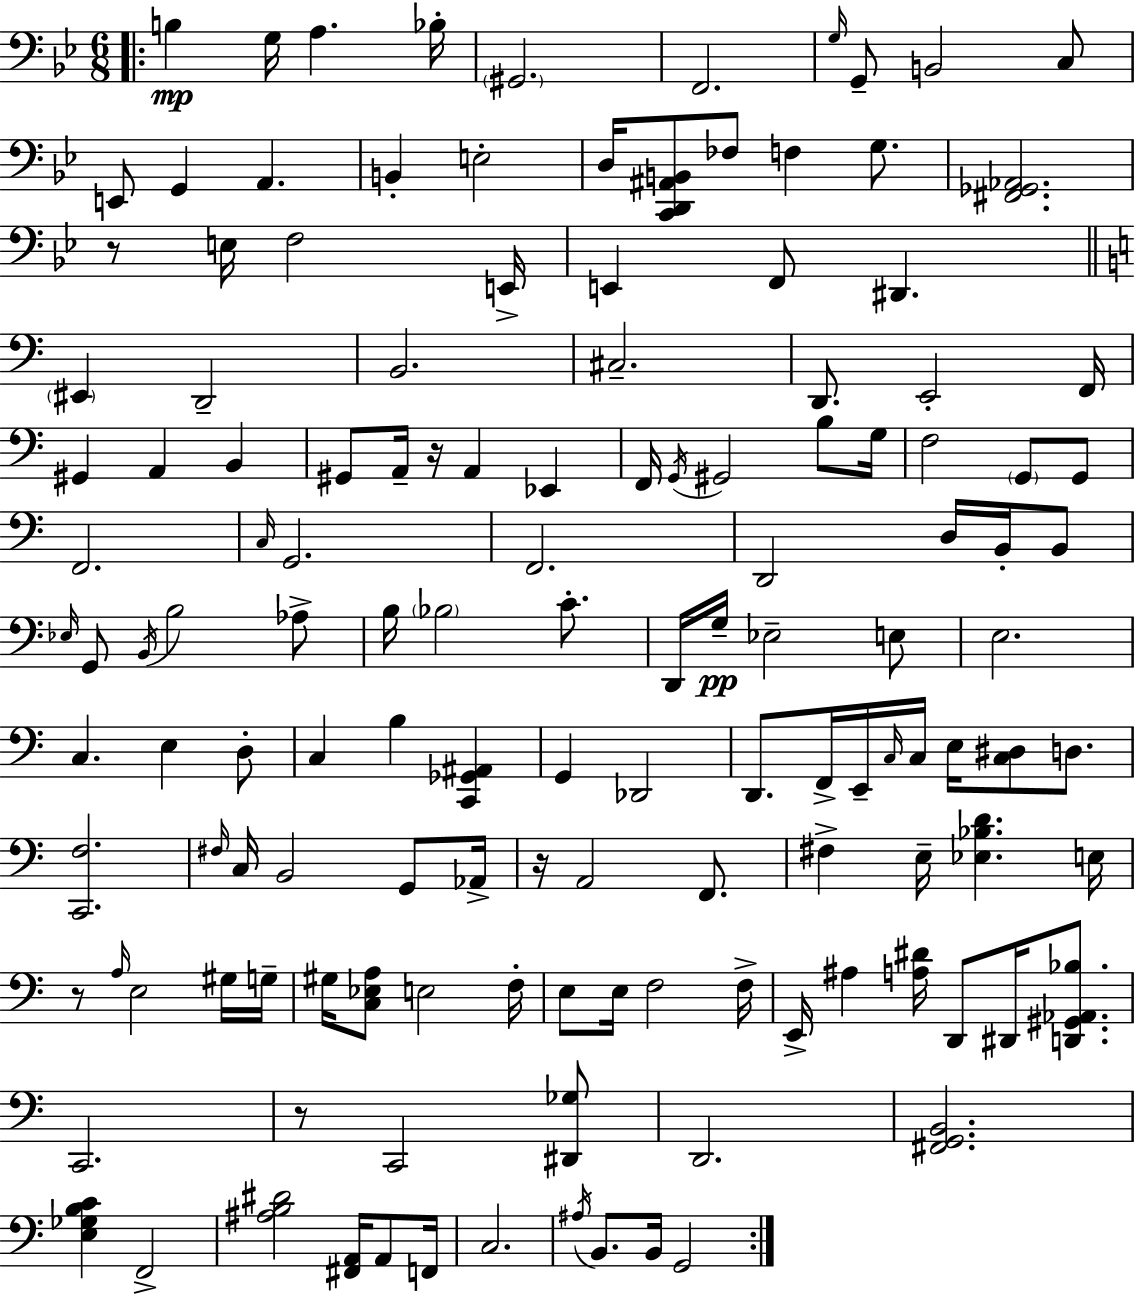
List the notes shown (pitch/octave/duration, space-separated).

B3/q G3/s A3/q. Bb3/s G#2/h. F2/h. {G3/s} G2/e B2/h C3/e E2/e G2/q A2/q. B2/q E3/h D3/s [C2,D2,A#2,B2]/e Fb3/e F3/q G3/e. [F#2,Gb2,Ab2]/h. R/e E3/s F3/h E2/s E2/q F2/e D#2/q. E#2/q D2/h B2/h. C#3/h. D2/e. E2/h F2/s G#2/q A2/q B2/q G#2/e A2/s R/s A2/q Eb2/q F2/s {G2/s} G#2/h B3/e G3/s F3/h G2/e G2/e F2/h. {C3/s} G2/h. F2/h. D2/h D3/s B2/s B2/e {Eb3/s} G2/e {B2/s} B3/h Ab3/e B3/s Bb3/h C4/e. D2/s G3/s Eb3/h E3/e E3/h. C3/q. E3/q D3/e C3/q B3/q [C2,Gb2,A#2]/q G2/q Db2/h D2/e. F2/s E2/s {C3/s} C3/s E3/s [C3,D#3]/e D3/e. [C2,F3]/h. {F#3/s} C3/s B2/h G2/e Ab2/s R/s A2/h F2/e. F#3/q E3/s [Eb3,Bb3,D4]/q. E3/s R/e {A3/s} E3/h G#3/s G3/s G#3/s [C3,Eb3,A3]/e E3/h F3/s E3/e E3/s F3/h F3/s E2/s A#3/q [A3,D#4]/s D2/e D#2/s [D2,G#2,Ab2,Bb3]/e. C2/h. R/e C2/h [D#2,Gb3]/e D2/h. [F#2,G2,B2]/h. [E3,Gb3,B3,C4]/q F2/h [A#3,B3,D#4]/h [F#2,A2]/s A2/e F2/s C3/h. {A#3/s} B2/e. B2/s G2/h